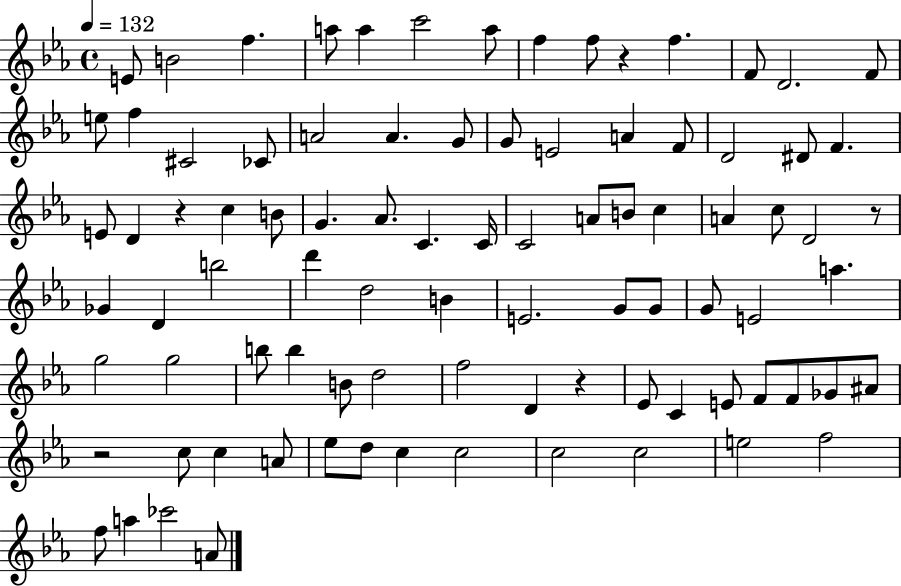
{
  \clef treble
  \time 4/4
  \defaultTimeSignature
  \key ees \major
  \tempo 4 = 132
  e'8 b'2 f''4. | a''8 a''4 c'''2 a''8 | f''4 f''8 r4 f''4. | f'8 d'2. f'8 | \break e''8 f''4 cis'2 ces'8 | a'2 a'4. g'8 | g'8 e'2 a'4 f'8 | d'2 dis'8 f'4. | \break e'8 d'4 r4 c''4 b'8 | g'4. aes'8. c'4. c'16 | c'2 a'8 b'8 c''4 | a'4 c''8 d'2 r8 | \break ges'4 d'4 b''2 | d'''4 d''2 b'4 | e'2. g'8 g'8 | g'8 e'2 a''4. | \break g''2 g''2 | b''8 b''4 b'8 d''2 | f''2 d'4 r4 | ees'8 c'4 e'8 f'8 f'8 ges'8 ais'8 | \break r2 c''8 c''4 a'8 | ees''8 d''8 c''4 c''2 | c''2 c''2 | e''2 f''2 | \break f''8 a''4 ces'''2 a'8 | \bar "|."
}